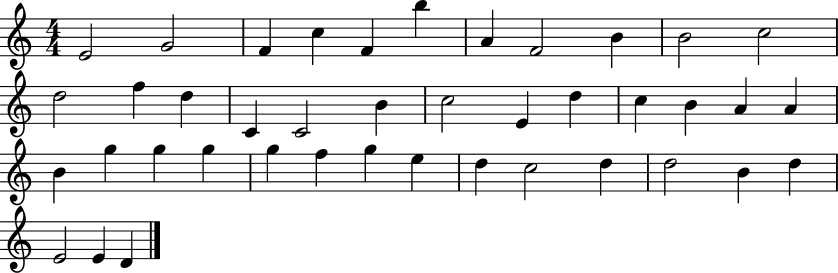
E4/h G4/h F4/q C5/q F4/q B5/q A4/q F4/h B4/q B4/h C5/h D5/h F5/q D5/q C4/q C4/h B4/q C5/h E4/q D5/q C5/q B4/q A4/q A4/q B4/q G5/q G5/q G5/q G5/q F5/q G5/q E5/q D5/q C5/h D5/q D5/h B4/q D5/q E4/h E4/q D4/q